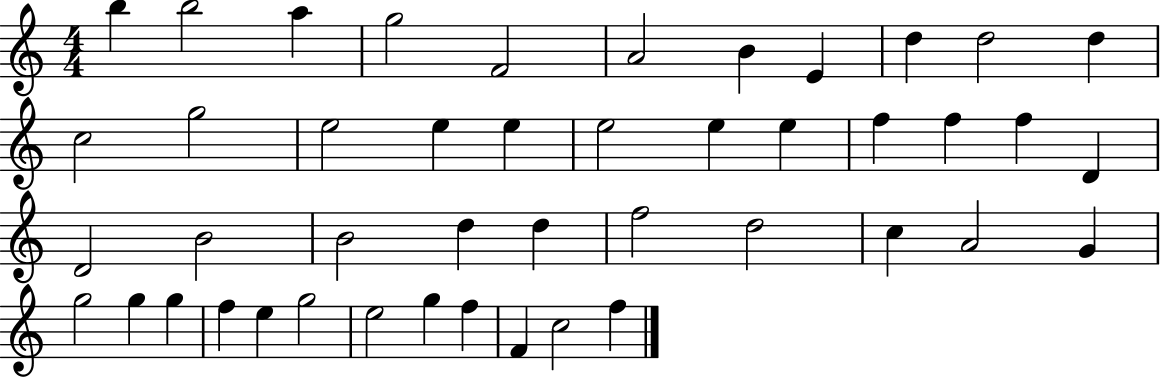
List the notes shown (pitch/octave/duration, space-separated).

B5/q B5/h A5/q G5/h F4/h A4/h B4/q E4/q D5/q D5/h D5/q C5/h G5/h E5/h E5/q E5/q E5/h E5/q E5/q F5/q F5/q F5/q D4/q D4/h B4/h B4/h D5/q D5/q F5/h D5/h C5/q A4/h G4/q G5/h G5/q G5/q F5/q E5/q G5/h E5/h G5/q F5/q F4/q C5/h F5/q